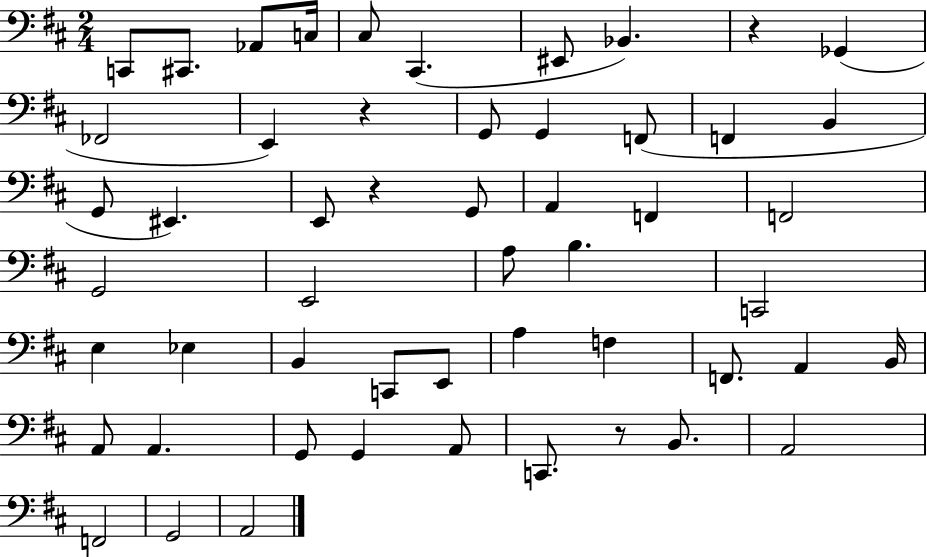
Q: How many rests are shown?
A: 4